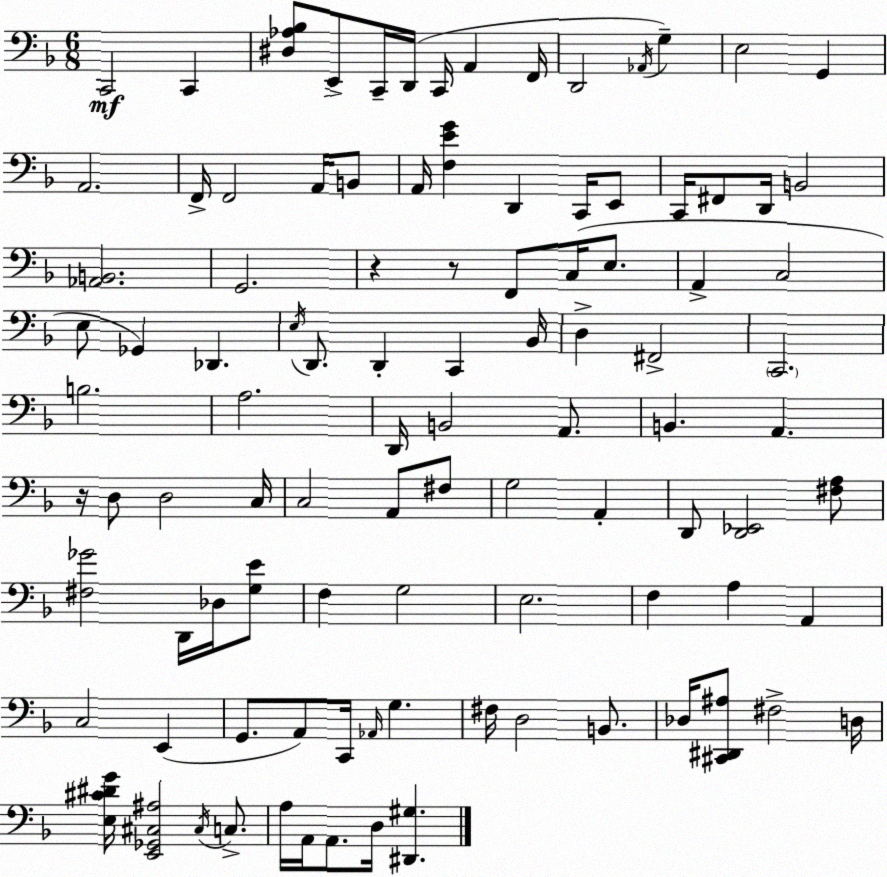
X:1
T:
M:6/8
L:1/8
K:F clef=bass
!mf!C,,4 C,,2 | [^D,_A,B,] !accent!E,, !tenuto!C,,/2 (=D,,/2 C,,/2 =A,,2 F,,/2 | D,,4 {/_A,,/2} !tenuto!G,2) | E,4 G,,2 |
A,,6 | !accent!F,,/2 F,,4 A,,/2 =B,, | A,,/2 [F,EG]2 D,,2 C,,/2 E,, | C,,/2 ^F,, D,,/2 =B,,4 |
[_A,,=B,,]6 | G,,6 | z2 z F,, (C,/2 E,3/2 | !accent!A,,2 C,4 |
E, _G,,2) _D,,3 | {/E,/2} D,,3/2 .D,,2 C,,2 B,,/2 | !accent!D,2 !accent!^F,,4 | C,,6 |
=B,6 | A,6 | D,,/2 =B,,4 A,,3/2 | =B,,3 A,,3 |
z/2 D, D,4 C,/2 | C,4 A,, ^F, | G,4 .A,,2 | D,, [D,,_E,,]4 [^F,A,] |
[^F,_G]4 D,,/2 _D,/2 [=G,E] | F,2 G,4 | E,6 | F,2 A,2 A,,2 |
C,4 (E,,2 | G,,3/2 A,,) C,,/2 {_A,,/2} G,3 | ^F,/2 D,4 =B,,3/2 | _D,/2 [^C,,^D,,^A,] !accent!^F,4 =D,/2 |
[E,^C^DG]/2 [E,,_G,,^C,^A,]4 {/^C,/2} !accent!=C,3/2 | A,/2 A,,/2 A,,3/2 D,/2 [^D,,^G,]3 |]